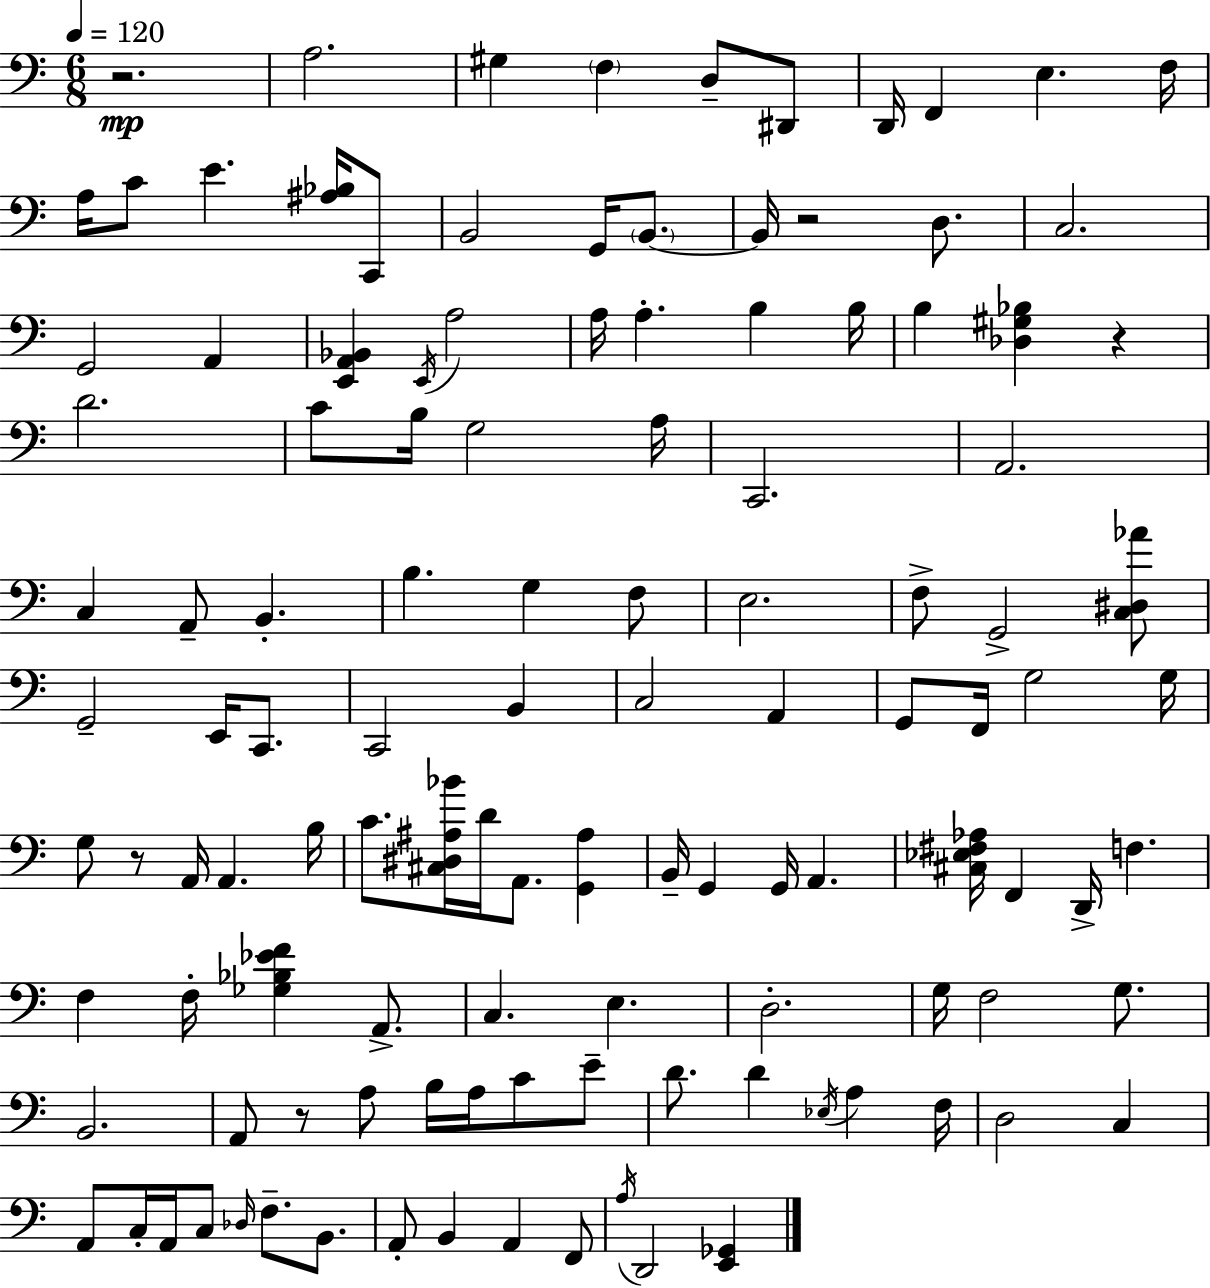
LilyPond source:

{
  \clef bass
  \numericTimeSignature
  \time 6/8
  \key a \minor
  \tempo 4 = 120
  r2.\mp | a2. | gis4 \parenthesize f4 d8-- dis,8 | d,16 f,4 e4. f16 | \break a16 c'8 e'4. <ais bes>16 c,8 | b,2 g,16 \parenthesize b,8.~ | b,16 r2 d8. | c2. | \break g,2 a,4 | <e, a, bes,>4 \acciaccatura { e,16 } a2 | a16 a4.-. b4 b16 | b4 <des gis bes>4 r4 | \break d'2. | c'8 b16 g2 a16 | c,2. | a,2. | \break c4 a,8-- b,4.-. | b4. g4 f8 | e2. | f8-> g,2-> <c dis aes'>8 | \break g,2-- e,16 c,8. | c,2 b,4 | c2 a,4 | g,8 f,16 g2 g16 | \break g8 r8 a,16 a,4. b16 | c'8. <cis dis ais bes'>16 d'16 a,8. <g, ais>4 | b,16-- g,4 g,16 a,4. | <cis ees fis aes>16 f,4 d,16-> f4. | \break f4 f16-. <ges bes ees' f'>4 a,8.-> | c4. e4. | d2.-. | g16 f2 g8. | \break b,2. | a,8 r8 a8 b16 a16 c'8 e'8-- | d'8. d'4 \acciaccatura { ees16 } a4 f16 | d2 c4 | \break a,8 c16-. a,16 c8 \grace { des16 } f8.-- b,8. | a,8-. b,4 a,4 f,8 | \acciaccatura { a16 } d,2 <e, ges,>4 | \bar "|."
}